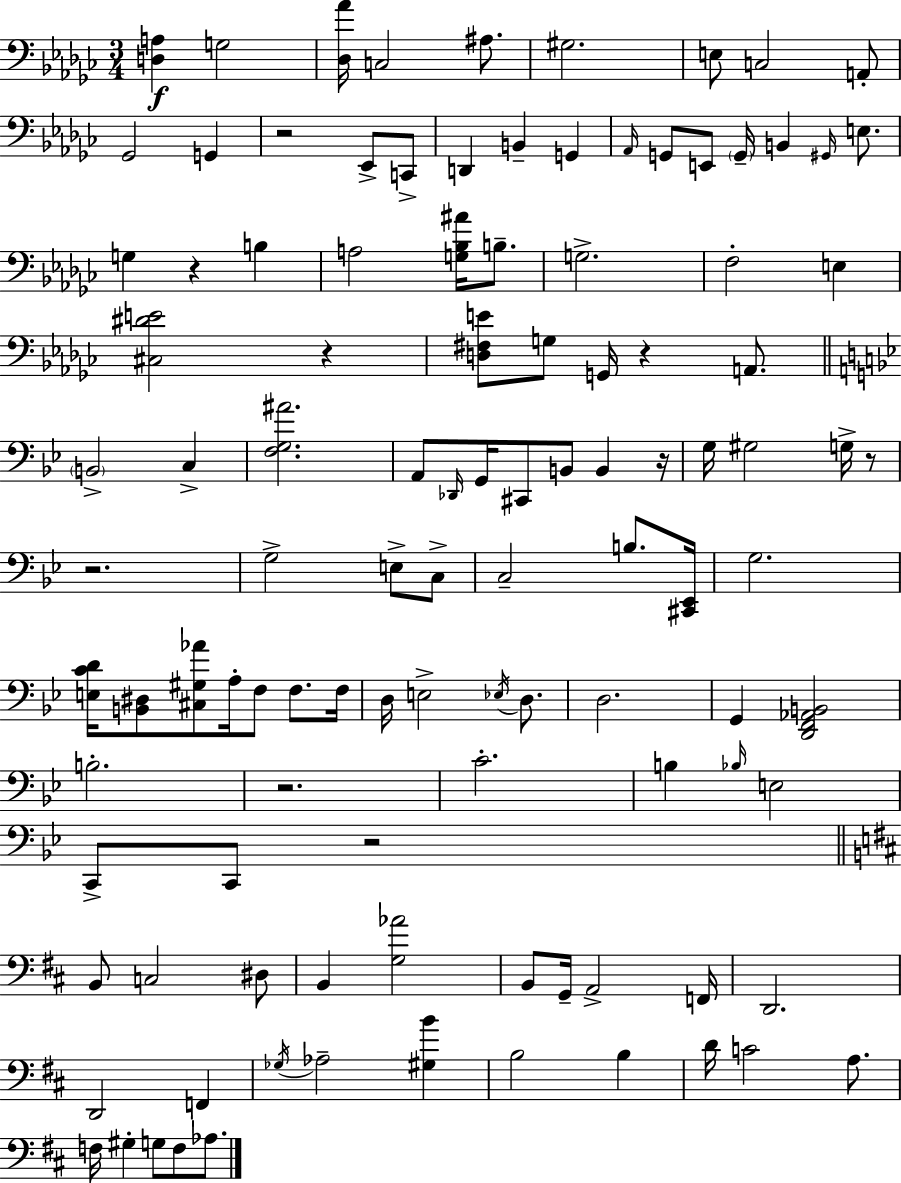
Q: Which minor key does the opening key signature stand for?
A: Eb minor